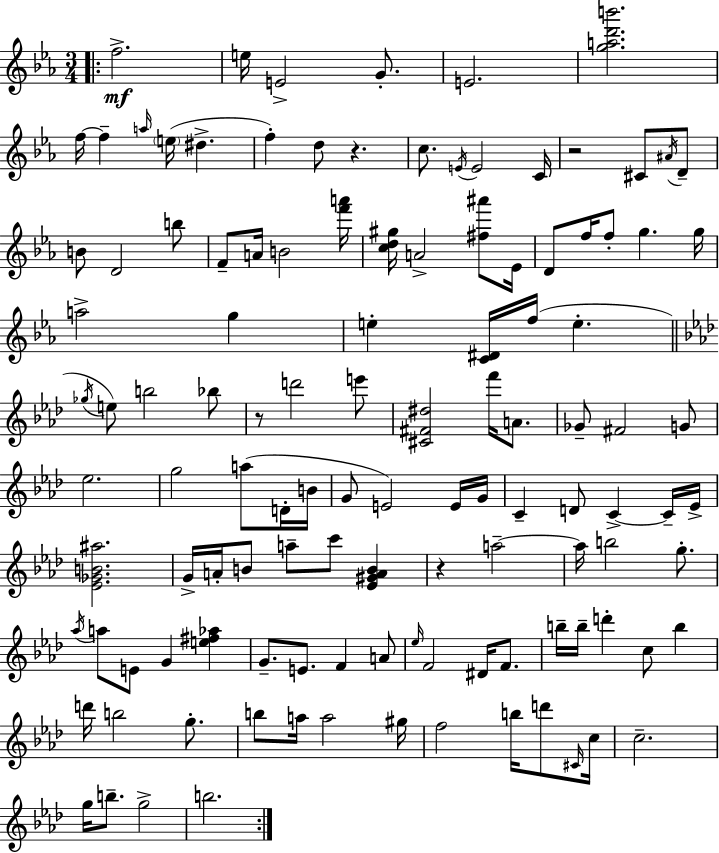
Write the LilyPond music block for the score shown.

{
  \clef treble
  \numericTimeSignature
  \time 3/4
  \key c \minor
  \repeat volta 2 { \bar ".|:" f''2.->\mf | e''16 e'2-> g'8.-. | e'2. | <g'' a'' d''' b'''>2. | \break f''16~ f''4-- \grace { a''16 } \parenthesize e''16( dis''4.-> | f''4-.) d''8 r4. | c''8. \acciaccatura { e'16 } e'2 c'16 | r2 cis'8 \acciaccatura { ais'16 } d'8-- | \break b'8 d'2 b''8 | f'8-- a'16 b'2 <f''' a'''>16 | <c'' d'' gis''>16 a'2-> <fis'' ais'''>8 ees'16 | d'8 f''16 f''8-. g''4. g''16 | \break a''2-> g''4 | e''4-. <c' dis'>16 f''16( e''4.-. | \bar "||" \break \key f \minor \acciaccatura { ges''16 } e''8) b''2 bes''8 | r8 d'''2 e'''8 | <cis' fis' dis''>2 f'''16 a'8. | ges'8-- fis'2 g'8 | \break ees''2. | g''2 a''8( d'16-. b'16 | g'8 e'2) e'16 g'16 | c'4-- d'8 c'4->~ c'16-- ees'16-> | \break <ees' ges' b' ais''>2. | g'16-> a'16-. b'8 a''8-- c'''8 <ees' gis' a' b'>4 | r4 a''2--~ | a''16 b''2 g''8.-. | \break \acciaccatura { aes''16 } a''8 e'8 g'4 <e'' fis'' aes''>4 | g'8.-- e'8. f'4 a'8 | \grace { ees''16 } f'2 dis'16 f'8. | b''16-- b''16-- d'''4-. c''8 b''4 | \break d'''16 b''2 g''8.-. | b''8 a''16 a''2 gis''16 | f''2 b''16 d'''8 \grace { cis'16 } c''16 | c''2.-- | \break g''16 b''8.-- g''2-> | b''2. | }
}